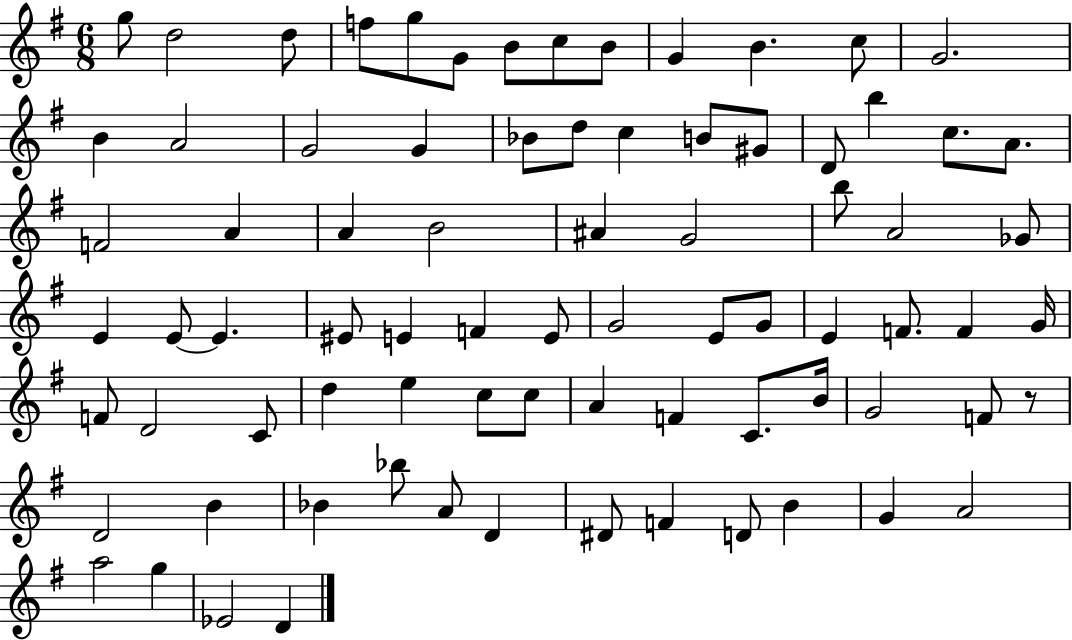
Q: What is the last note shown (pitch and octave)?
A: D4